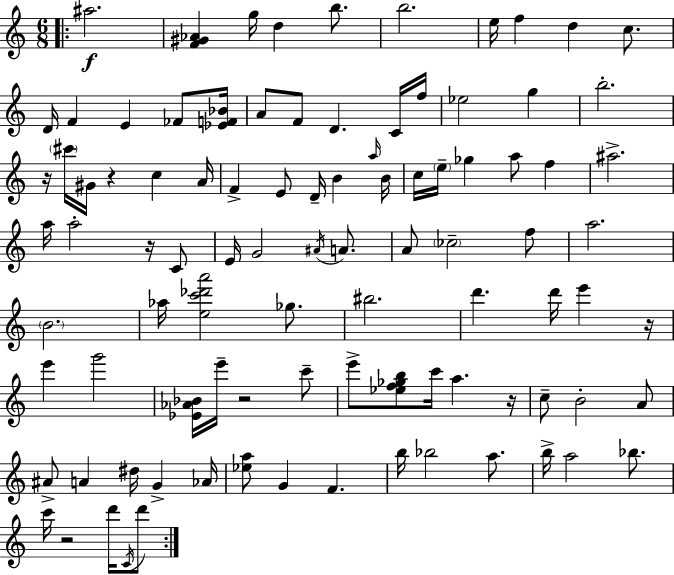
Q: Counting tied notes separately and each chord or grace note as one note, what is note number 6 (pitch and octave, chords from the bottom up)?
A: B5